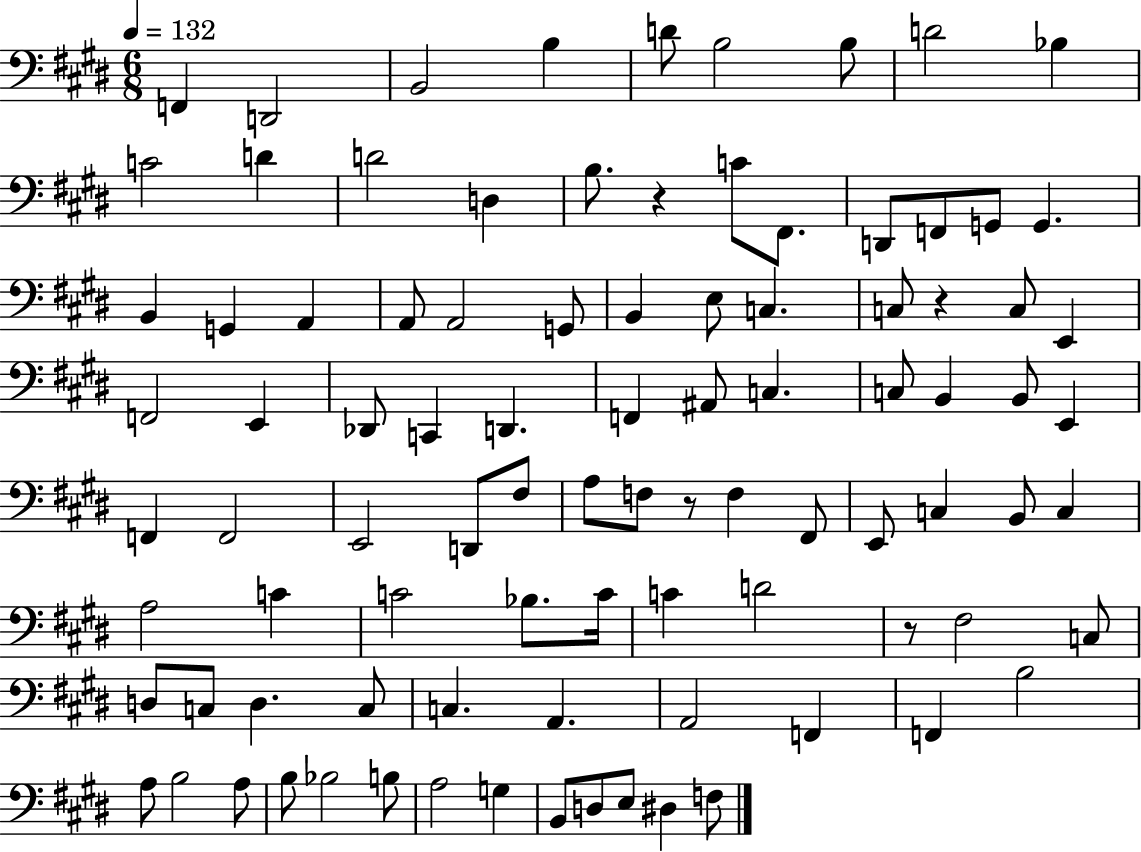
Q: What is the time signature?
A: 6/8